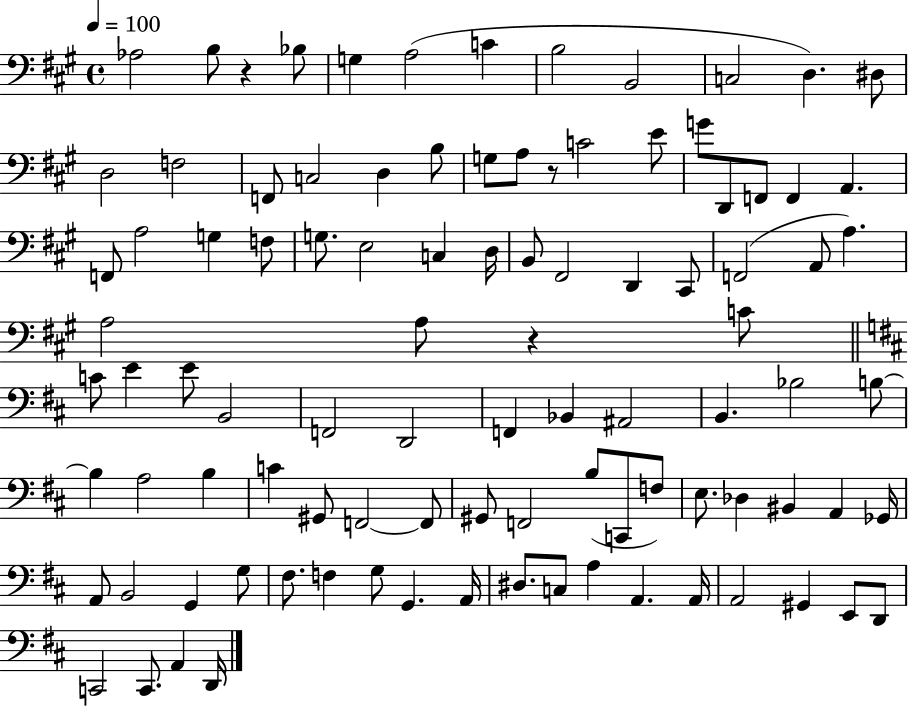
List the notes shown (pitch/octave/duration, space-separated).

Ab3/h B3/e R/q Bb3/e G3/q A3/h C4/q B3/h B2/h C3/h D3/q. D#3/e D3/h F3/h F2/e C3/h D3/q B3/e G3/e A3/e R/e C4/h E4/e G4/e D2/e F2/e F2/q A2/q. F2/e A3/h G3/q F3/e G3/e. E3/h C3/q D3/s B2/e F#2/h D2/q C#2/e F2/h A2/e A3/q. A3/h A3/e R/q C4/e C4/e E4/q E4/e B2/h F2/h D2/h F2/q Bb2/q A#2/h B2/q. Bb3/h B3/e B3/q A3/h B3/q C4/q G#2/e F2/h F2/e G#2/e F2/h B3/e C2/e F3/e E3/e. Db3/q B#2/q A2/q Gb2/s A2/e B2/h G2/q G3/e F#3/e. F3/q G3/e G2/q. A2/s D#3/e. C3/e A3/q A2/q. A2/s A2/h G#2/q E2/e D2/e C2/h C2/e. A2/q D2/s